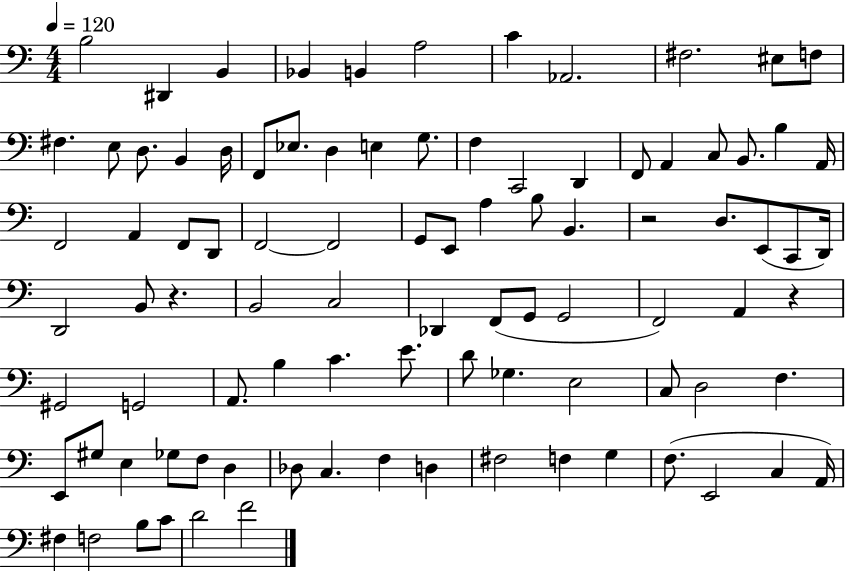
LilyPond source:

{
  \clef bass
  \numericTimeSignature
  \time 4/4
  \key c \major
  \tempo 4 = 120
  b2 dis,4 b,4 | bes,4 b,4 a2 | c'4 aes,2. | fis2. eis8 f8 | \break fis4. e8 d8. b,4 d16 | f,8 ees8. d4 e4 g8. | f4 c,2 d,4 | f,8 a,4 c8 b,8. b4 a,16 | \break f,2 a,4 f,8 d,8 | f,2~ f,2 | g,8 e,8 a4 b8 b,4. | r2 d8. e,8( c,8 d,16) | \break d,2 b,8 r4. | b,2 c2 | des,4 f,8( g,8 g,2 | f,2) a,4 r4 | \break gis,2 g,2 | a,8. b4 c'4. e'8. | d'8 ges4. e2 | c8 d2 f4. | \break e,8 gis8 e4 ges8 f8 d4 | des8 c4. f4 d4 | fis2 f4 g4 | f8.( e,2 c4 a,16) | \break fis4 f2 b8 c'8 | d'2 f'2 | \bar "|."
}